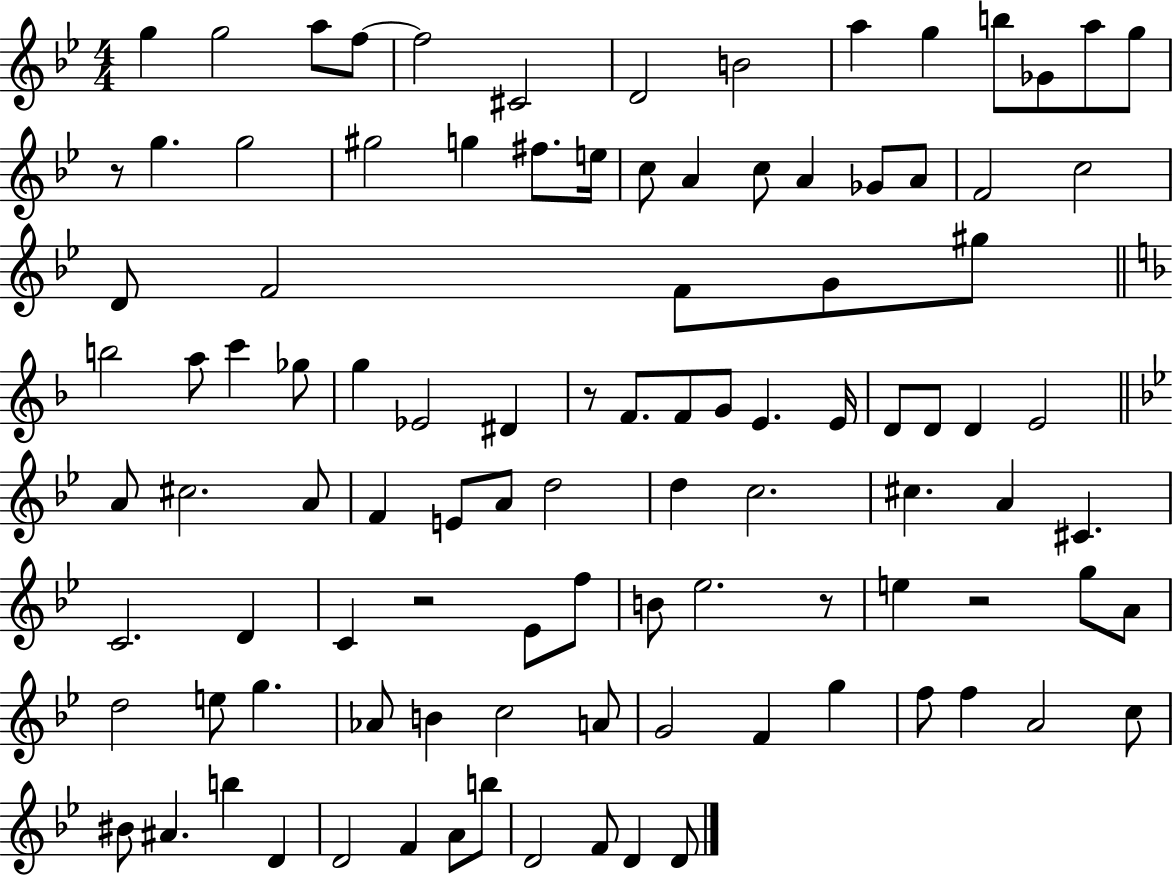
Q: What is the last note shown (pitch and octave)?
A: D4